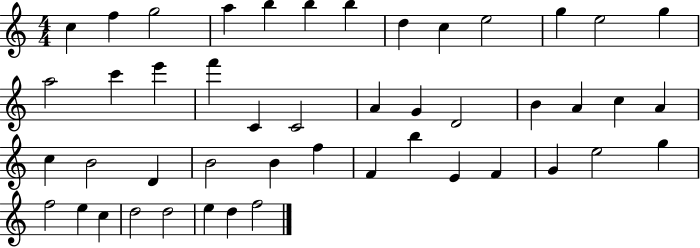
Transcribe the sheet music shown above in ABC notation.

X:1
T:
M:4/4
L:1/8
K:C
c2 f2 g4 | a2 b2 b2 b2 | d2 c2 e4 | g2 e4 g2 |
a4 c'2 e'2 | f'2 C2 C4 | A2 G2 D4 | B2 A2 c2 A2 |
c2 B4 D2 | B4 B2 f2 | F2 b2 E2 F2 | G2 e4 g2 |
f4 e2 c2 | d4 d4 | e2 d2 f4 |]